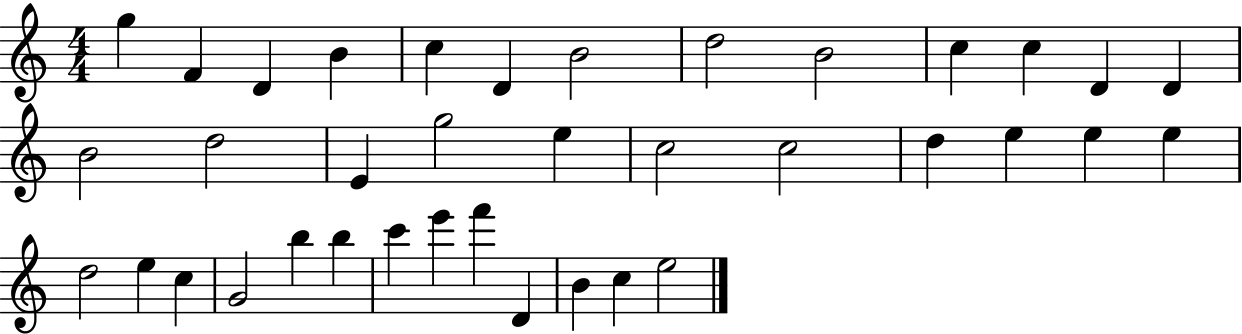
G5/q F4/q D4/q B4/q C5/q D4/q B4/h D5/h B4/h C5/q C5/q D4/q D4/q B4/h D5/h E4/q G5/h E5/q C5/h C5/h D5/q E5/q E5/q E5/q D5/h E5/q C5/q G4/h B5/q B5/q C6/q E6/q F6/q D4/q B4/q C5/q E5/h